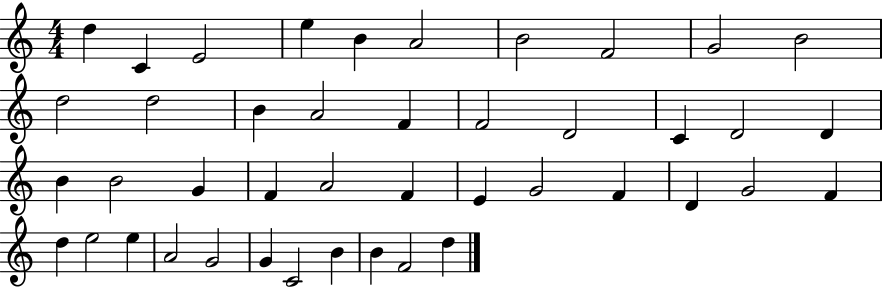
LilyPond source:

{
  \clef treble
  \numericTimeSignature
  \time 4/4
  \key c \major
  d''4 c'4 e'2 | e''4 b'4 a'2 | b'2 f'2 | g'2 b'2 | \break d''2 d''2 | b'4 a'2 f'4 | f'2 d'2 | c'4 d'2 d'4 | \break b'4 b'2 g'4 | f'4 a'2 f'4 | e'4 g'2 f'4 | d'4 g'2 f'4 | \break d''4 e''2 e''4 | a'2 g'2 | g'4 c'2 b'4 | b'4 f'2 d''4 | \break \bar "|."
}